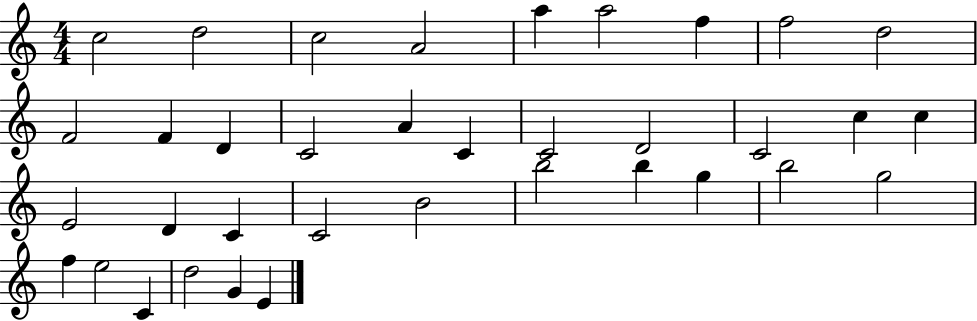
{
  \clef treble
  \numericTimeSignature
  \time 4/4
  \key c \major
  c''2 d''2 | c''2 a'2 | a''4 a''2 f''4 | f''2 d''2 | \break f'2 f'4 d'4 | c'2 a'4 c'4 | c'2 d'2 | c'2 c''4 c''4 | \break e'2 d'4 c'4 | c'2 b'2 | b''2 b''4 g''4 | b''2 g''2 | \break f''4 e''2 c'4 | d''2 g'4 e'4 | \bar "|."
}